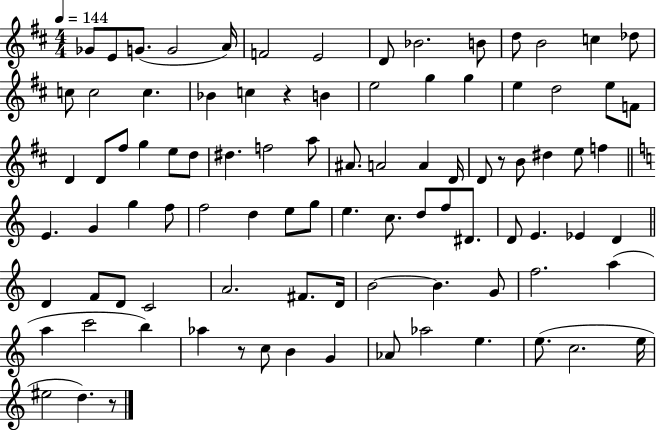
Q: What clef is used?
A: treble